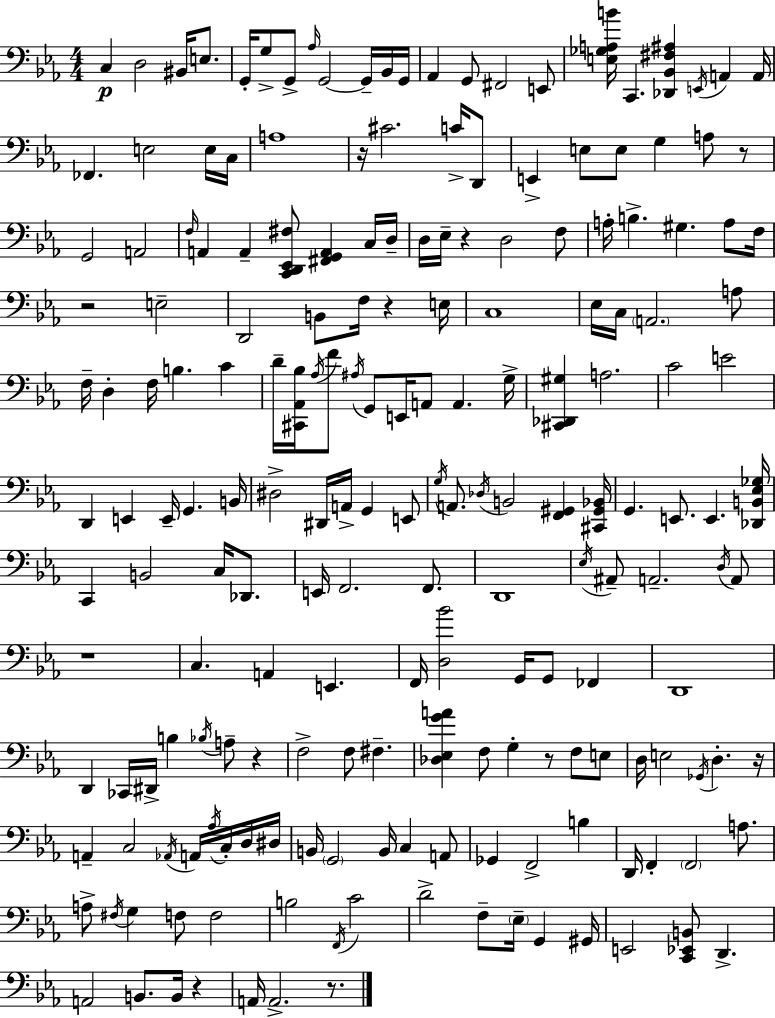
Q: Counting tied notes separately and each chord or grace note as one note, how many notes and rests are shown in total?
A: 194